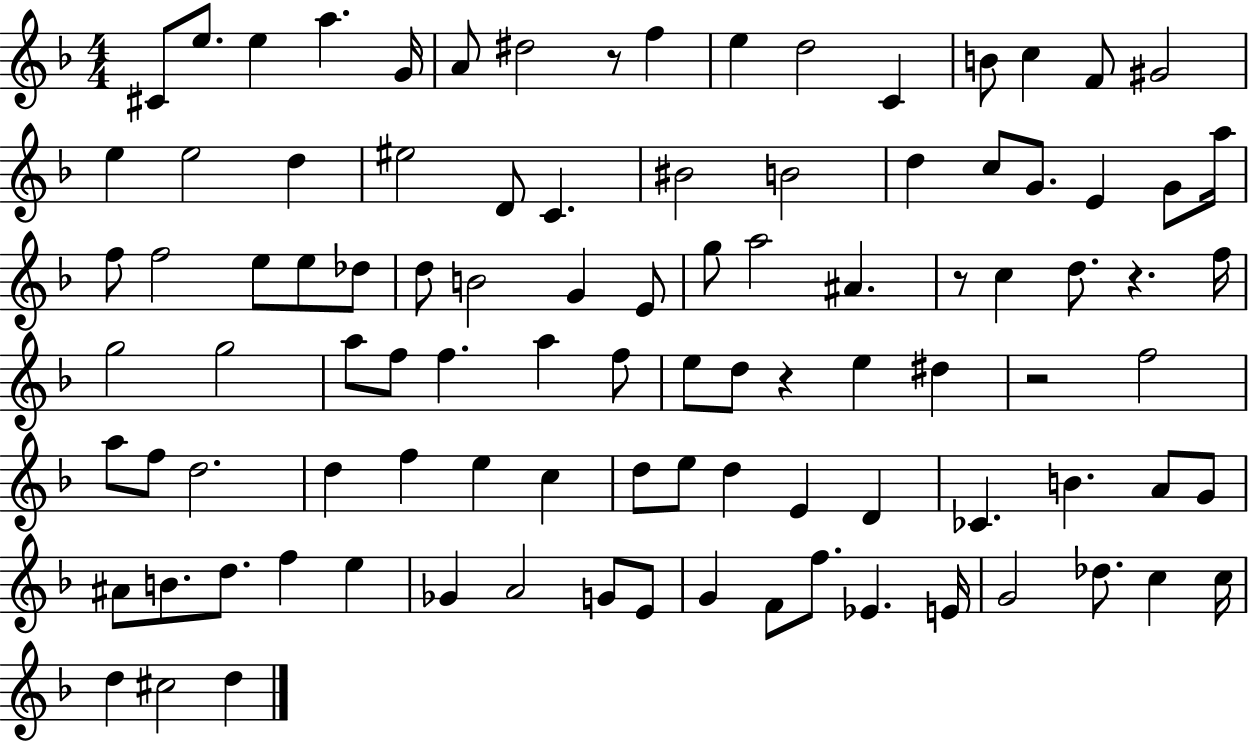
{
  \clef treble
  \numericTimeSignature
  \time 4/4
  \key f \major
  cis'8 e''8. e''4 a''4. g'16 | a'8 dis''2 r8 f''4 | e''4 d''2 c'4 | b'8 c''4 f'8 gis'2 | \break e''4 e''2 d''4 | eis''2 d'8 c'4. | bis'2 b'2 | d''4 c''8 g'8. e'4 g'8 a''16 | \break f''8 f''2 e''8 e''8 des''8 | d''8 b'2 g'4 e'8 | g''8 a''2 ais'4. | r8 c''4 d''8. r4. f''16 | \break g''2 g''2 | a''8 f''8 f''4. a''4 f''8 | e''8 d''8 r4 e''4 dis''4 | r2 f''2 | \break a''8 f''8 d''2. | d''4 f''4 e''4 c''4 | d''8 e''8 d''4 e'4 d'4 | ces'4. b'4. a'8 g'8 | \break ais'8 b'8. d''8. f''4 e''4 | ges'4 a'2 g'8 e'8 | g'4 f'8 f''8. ees'4. e'16 | g'2 des''8. c''4 c''16 | \break d''4 cis''2 d''4 | \bar "|."
}